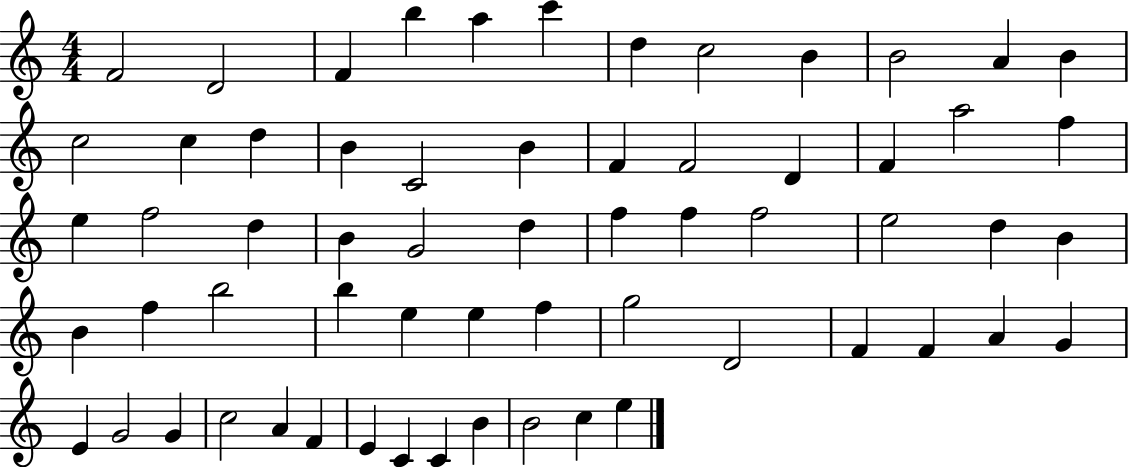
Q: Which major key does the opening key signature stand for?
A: C major